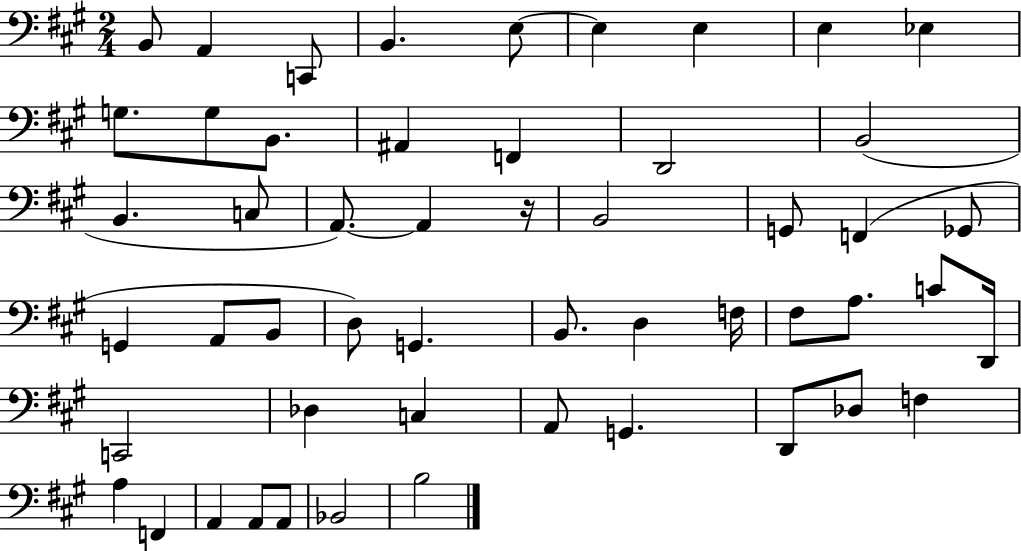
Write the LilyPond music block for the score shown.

{
  \clef bass
  \numericTimeSignature
  \time 2/4
  \key a \major
  b,8 a,4 c,8 | b,4. e8~ | e4 e4 | e4 ees4 | \break g8. g8 b,8. | ais,4 f,4 | d,2 | b,2( | \break b,4. c8 | a,8.~) a,4 r16 | b,2 | g,8 f,4( ges,8 | \break g,4 a,8 b,8 | d8) g,4. | b,8. d4 f16 | fis8 a8. c'8 d,16 | \break c,2 | des4 c4 | a,8 g,4. | d,8 des8 f4 | \break a4 f,4 | a,4 a,8 a,8 | bes,2 | b2 | \break \bar "|."
}